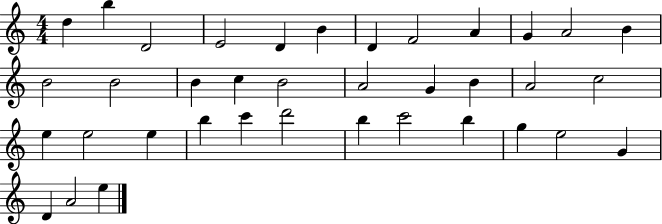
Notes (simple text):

D5/q B5/q D4/h E4/h D4/q B4/q D4/q F4/h A4/q G4/q A4/h B4/q B4/h B4/h B4/q C5/q B4/h A4/h G4/q B4/q A4/h C5/h E5/q E5/h E5/q B5/q C6/q D6/h B5/q C6/h B5/q G5/q E5/h G4/q D4/q A4/h E5/q